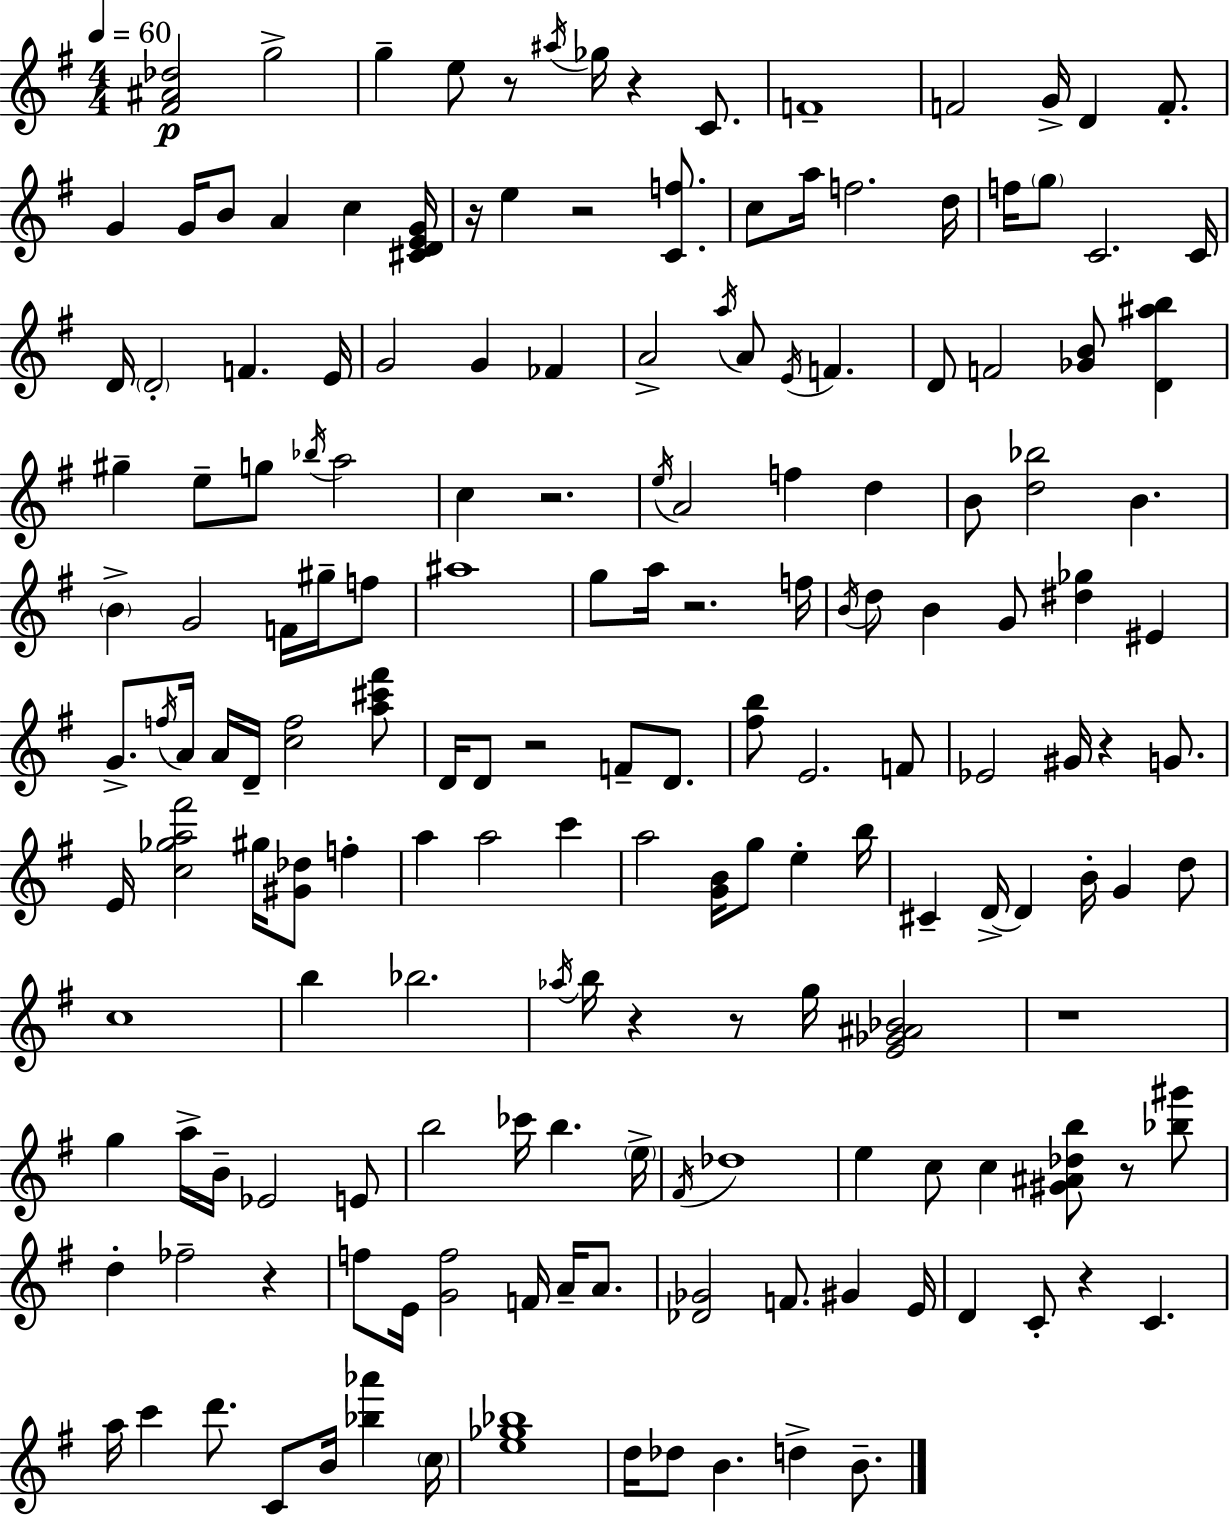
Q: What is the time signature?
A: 4/4